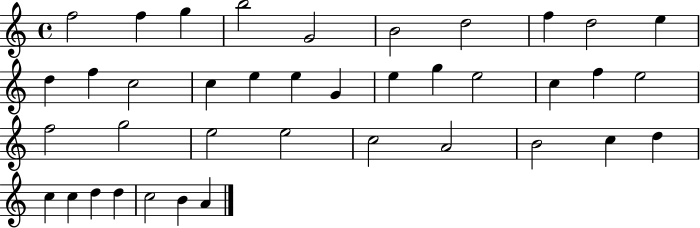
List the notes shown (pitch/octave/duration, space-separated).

F5/h F5/q G5/q B5/h G4/h B4/h D5/h F5/q D5/h E5/q D5/q F5/q C5/h C5/q E5/q E5/q G4/q E5/q G5/q E5/h C5/q F5/q E5/h F5/h G5/h E5/h E5/h C5/h A4/h B4/h C5/q D5/q C5/q C5/q D5/q D5/q C5/h B4/q A4/q